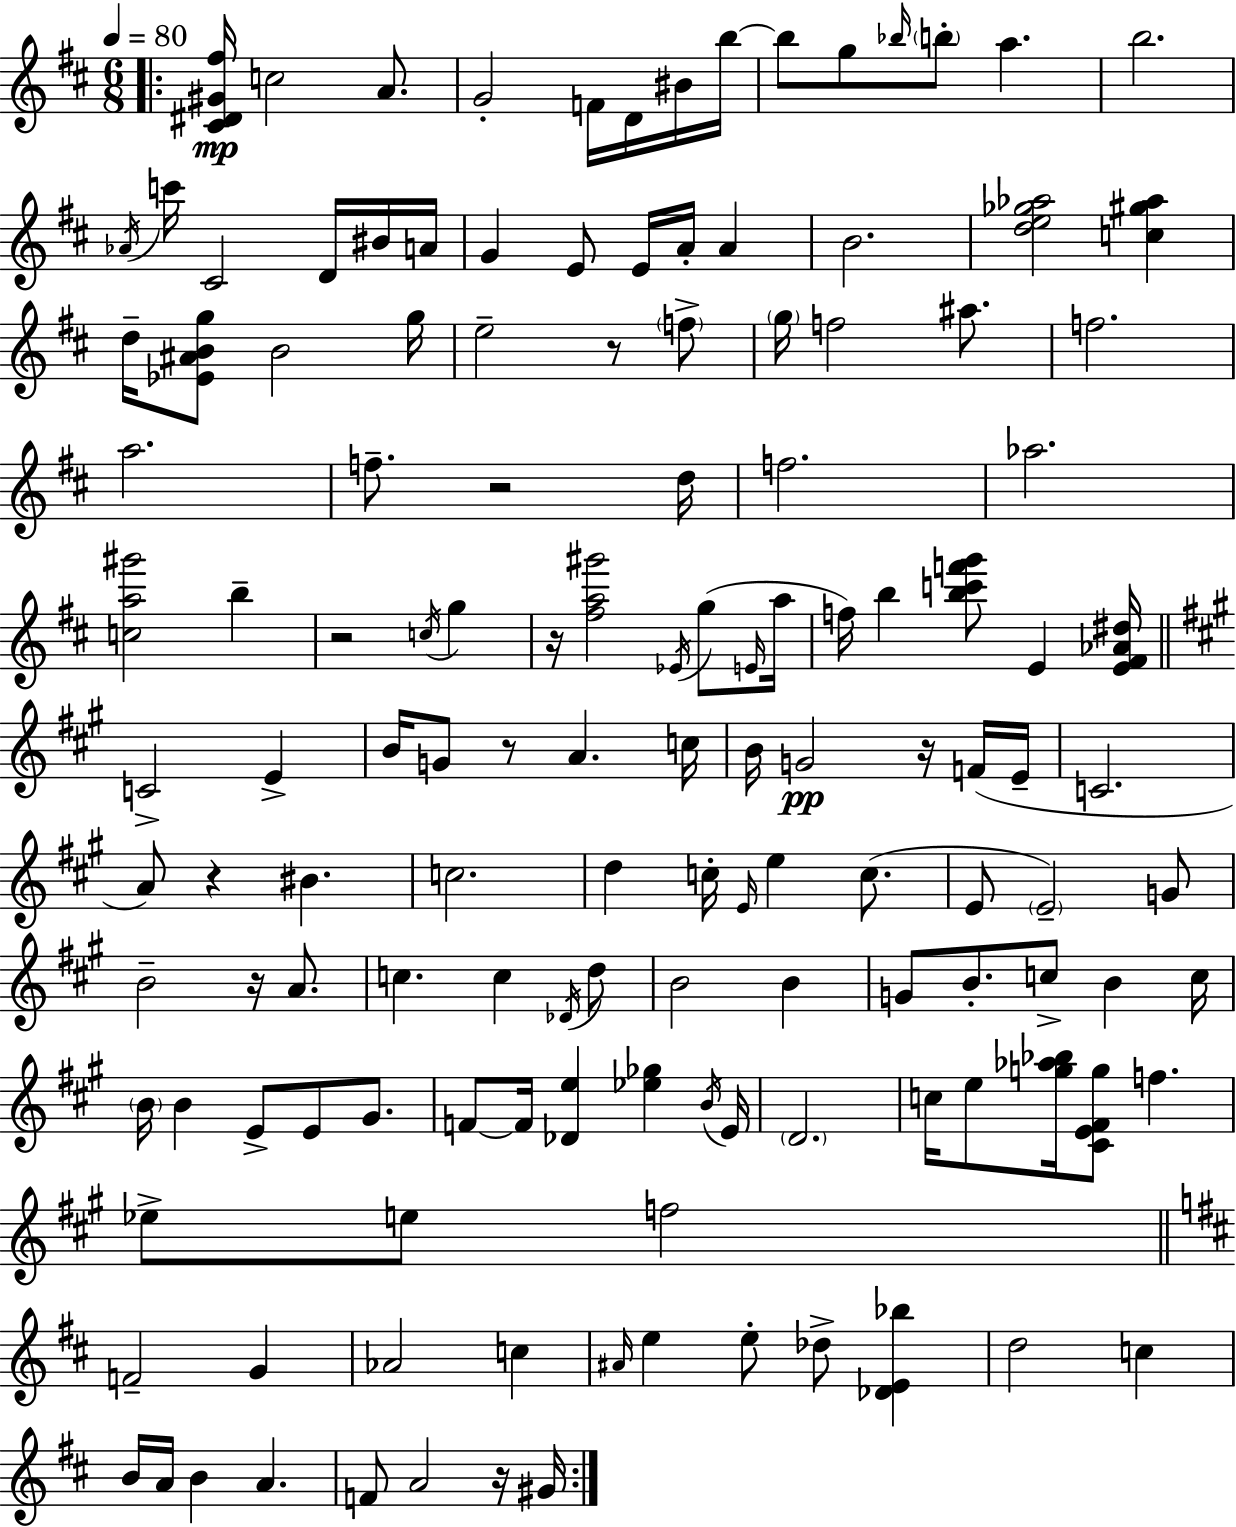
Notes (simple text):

[C#4,D#4,G#4,F#5]/s C5/h A4/e. G4/h F4/s D4/s B#4/s B5/s B5/e G5/e {Bb5/s} B5/e A5/q. B5/h. {Ab4/s} C6/s C#4/h D4/s B#4/s A4/s G4/q E4/e E4/s A4/s A4/q B4/h. [D5,E5,Gb5,Ab5]/h [C5,G#5,Ab5]/q D5/s [Eb4,A#4,B4,G5]/e B4/h G5/s E5/h R/e F5/e G5/s F5/h A#5/e. F5/h. A5/h. F5/e. R/h D5/s F5/h. Ab5/h. [C5,A5,G#6]/h B5/q R/h {C5/s} G5/q R/s [F#5,A5,G#6]/h {Eb4/s} G5/e {E4/s} A5/s F5/s B5/q [B5,C6,F6,G6]/e E4/q [E4,F#4,Ab4,D#5]/s C4/h E4/q B4/s G4/e R/e A4/q. C5/s B4/s G4/h R/s F4/s E4/s C4/h. A4/e R/q B#4/q. C5/h. D5/q C5/s {E4/s} E5/q C5/e. E4/e E4/h G4/e B4/h R/s A4/e. C5/q. C5/q {Db4/s} D5/e B4/h B4/q G4/e B4/e. C5/e B4/q C5/s B4/s B4/q E4/e E4/e G#4/e. F4/e F4/s [Db4,E5]/q [Eb5,Gb5]/q {B4/s} E4/s D4/h. C5/s E5/e [G5,Ab5,Bb5]/s [C#4,E4,F#4,G5]/e F5/q. Eb5/e E5/e F5/h F4/h G4/q Ab4/h C5/q {A#4/s} E5/q E5/e Db5/e [Db4,E4,Bb5]/q D5/h C5/q B4/s A4/s B4/q A4/q. F4/e A4/h R/s G#4/s